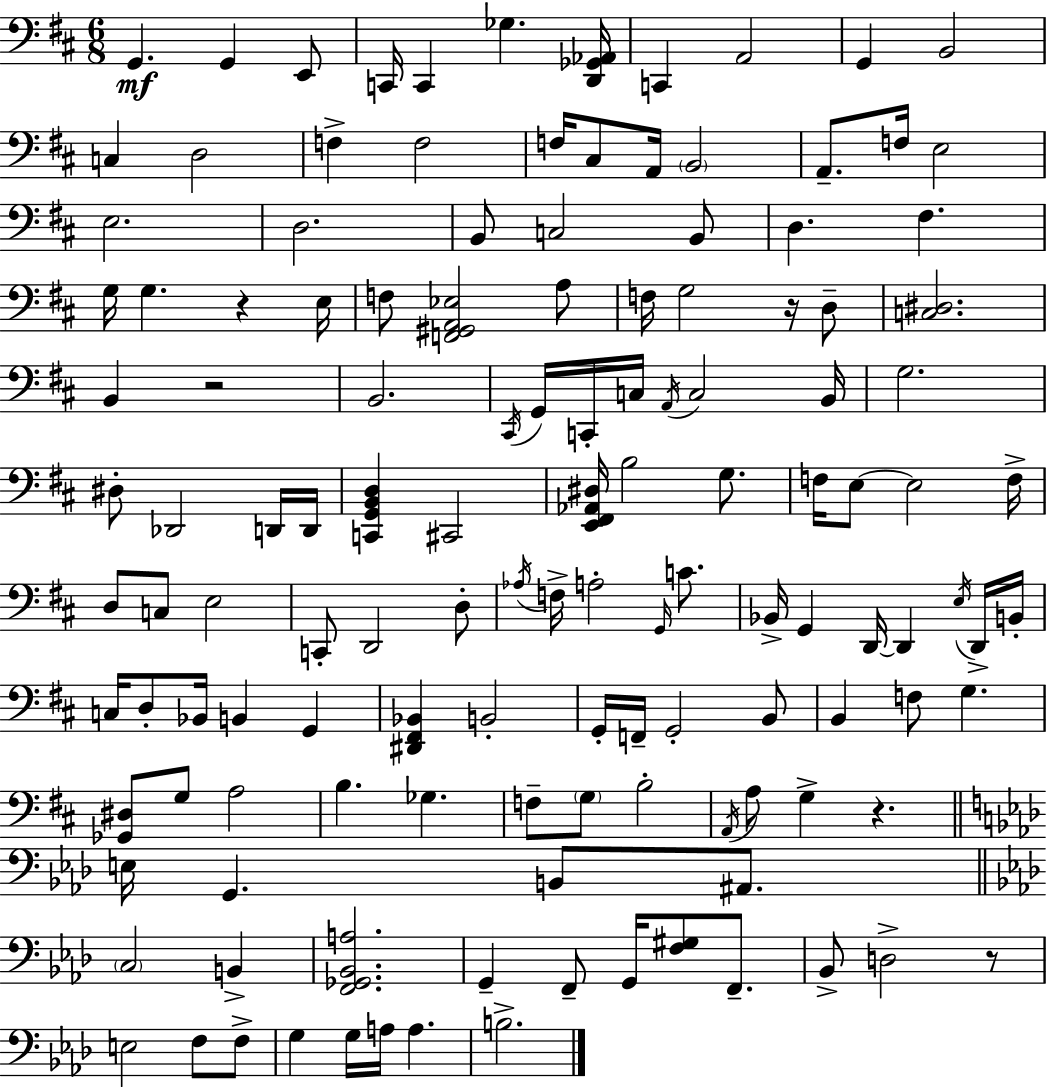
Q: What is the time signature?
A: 6/8